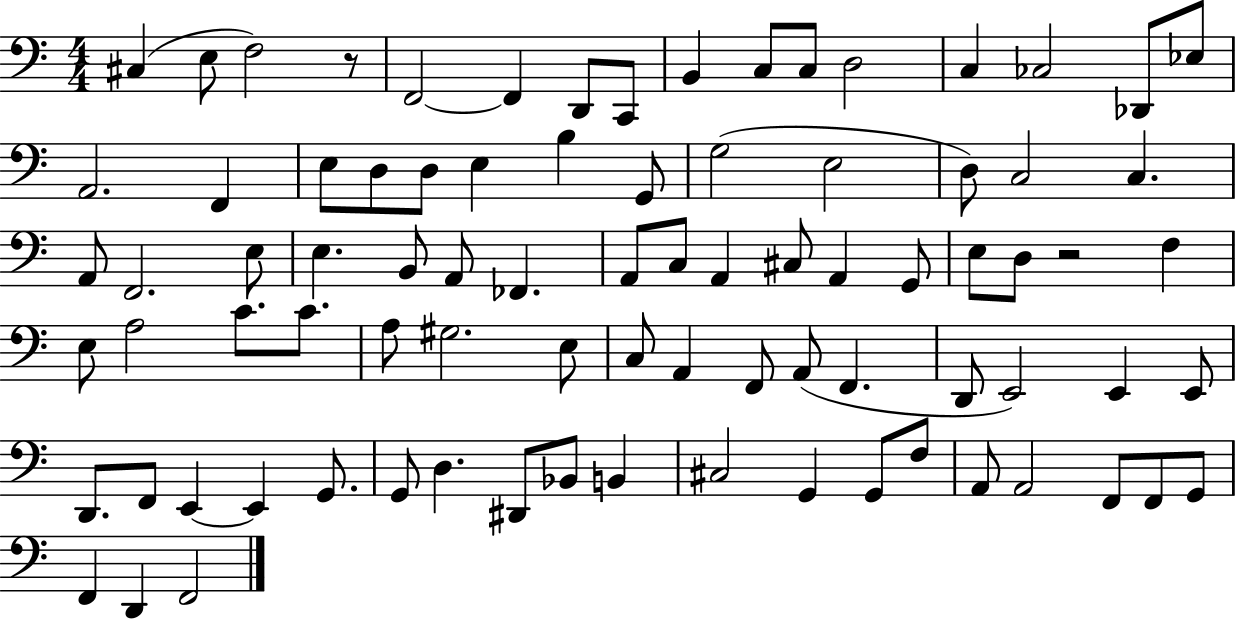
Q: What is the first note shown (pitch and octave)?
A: C#3